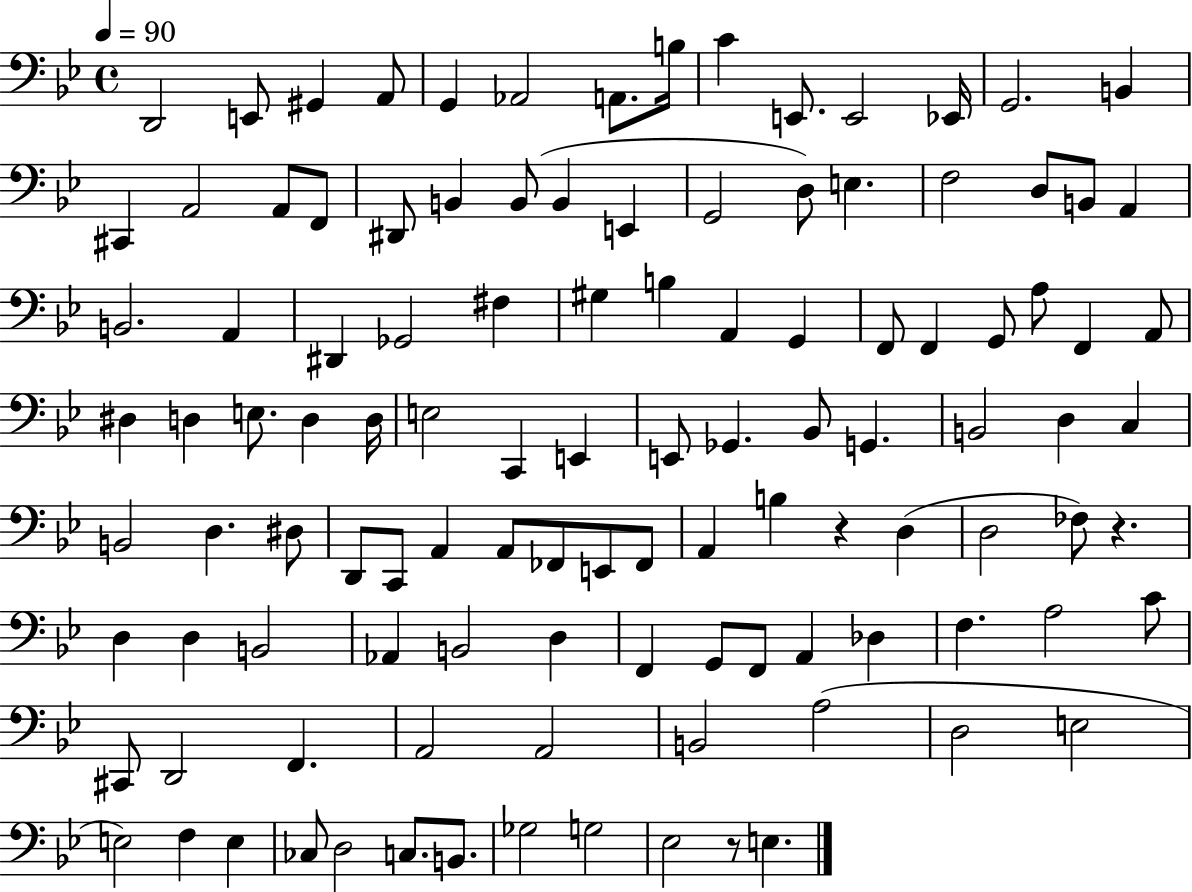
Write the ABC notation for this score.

X:1
T:
M:C
L:1/8
Q:1/4=90
K:Bb clef=bass
D,,4 =E,, ^G,,2 A,, | G,,2 _A,,4 =A,,3/2 =B,/2 | C2 =E,,3/2 =E,,4 _E,,/2 | G,,6 =B,,2 |
^C,,2 A,,4 A,, F,, | ^D,, =B,,2 (=B,, =B,,2 =E,,2 | G,,4 D,) =E,3 | F,4 D, =B,, A,,2 |
=B,,6 A,,2 | ^D,,2 _G,,4 ^F,2 | ^G,2 =B,2 A,,2 =G,,2 | F,, F,,2 G,, A, F,,2 A,, |
^D,2 =D,2 =E,3/2 =D,2 =D,/2 | =E,4 C,,2 =E,,2 | =E,, _G,,3 B,, =G,,3 | =B,,4 D,2 C,2 |
=B,,4 D,3 ^D, | D,, C,, A,,2 A,, _F,, =E,, _F,, | A,,2 =B,2 z2 (D,2 | D,4 _F,) z3 |
D,2 D,2 =B,,4 | _A,,2 =B,,4 D,2 | F,,2 G,, F,, A,,2 _D,2 | F,3 A,4 C |
^C,, D,,4 F,,3 | A,,4 A,,4 | =B,,4 (A,4 | D,4 =E,4 |
=E,4) F,2 =E,2 | _C, D,4 =C,3/2 =B,,3/2 | _G,4 =G,4 | E,4 z =E,3 |]